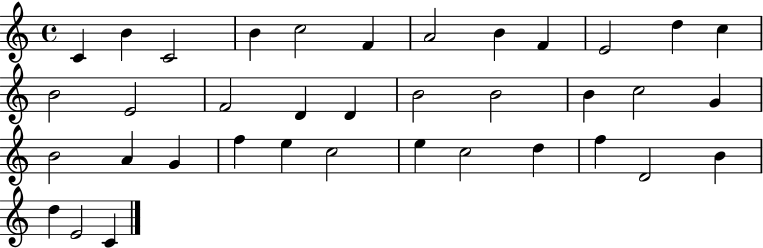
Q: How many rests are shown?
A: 0